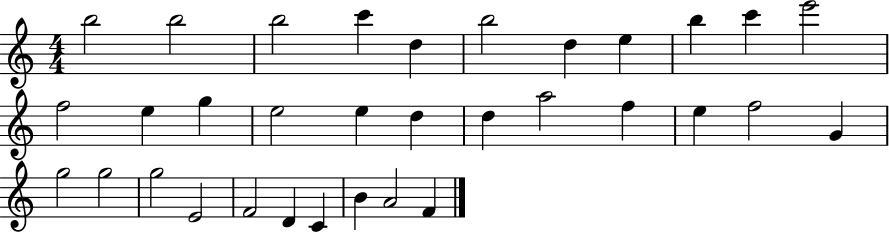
{
  \clef treble
  \numericTimeSignature
  \time 4/4
  \key c \major
  b''2 b''2 | b''2 c'''4 d''4 | b''2 d''4 e''4 | b''4 c'''4 e'''2 | \break f''2 e''4 g''4 | e''2 e''4 d''4 | d''4 a''2 f''4 | e''4 f''2 g'4 | \break g''2 g''2 | g''2 e'2 | f'2 d'4 c'4 | b'4 a'2 f'4 | \break \bar "|."
}